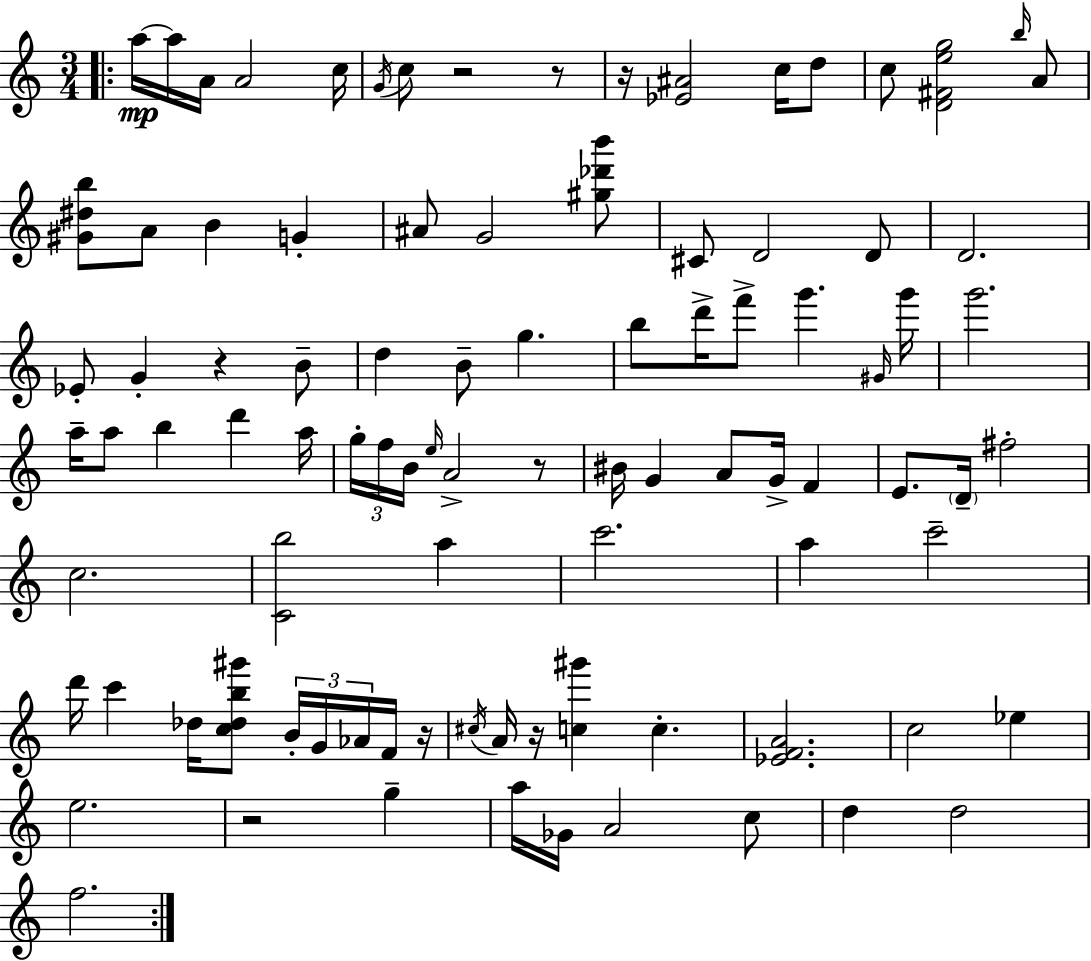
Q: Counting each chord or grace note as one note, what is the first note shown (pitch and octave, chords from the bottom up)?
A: A5